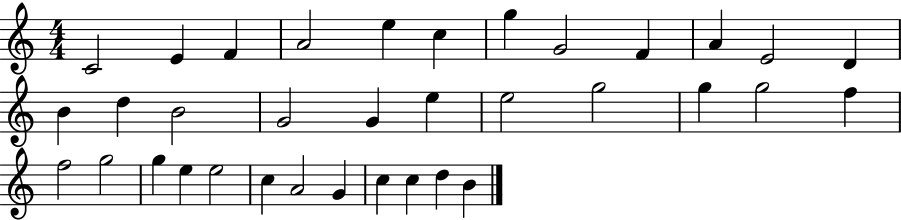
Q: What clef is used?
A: treble